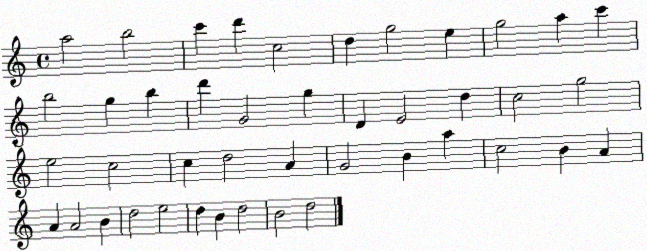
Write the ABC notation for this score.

X:1
T:
M:C
L:1/8
K:C
a4 b4 | c'2 d'2 c4 | d2 g4 e2 | g4 a2 c'2 |
b4 g2 b2 | d'2 G4 g2 | D2 E4 d2 | c4 g4 |
e4 c4 | c2 d4 A2 | G4 B2 a2 | c4 B2 A2 |
A2 A4 B2 | d4 e4 | d2 B2 d4 | B4 d4 |]